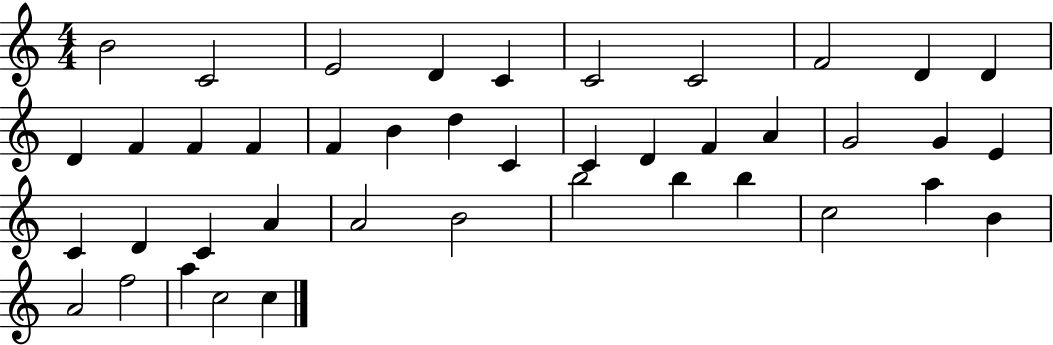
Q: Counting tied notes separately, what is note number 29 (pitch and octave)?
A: A4